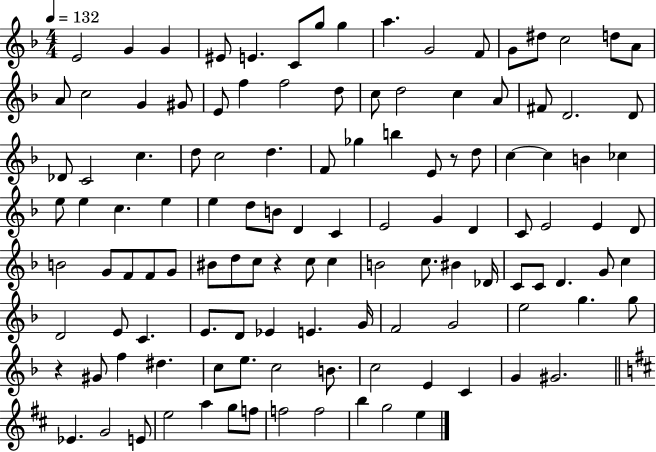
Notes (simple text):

E4/h G4/q G4/q E#4/e E4/q. C4/e G5/e G5/q A5/q. G4/h F4/e G4/e D#5/e C5/h D5/e A4/e A4/e C5/h G4/q G#4/e E4/e F5/q F5/h D5/e C5/e D5/h C5/q A4/e F#4/e D4/h. D4/e Db4/e C4/h C5/q. D5/e C5/h D5/q. F4/e Gb5/q B5/q E4/e R/e D5/e C5/q C5/q B4/q Cb5/q E5/e E5/q C5/q. E5/q E5/q D5/e B4/e D4/q C4/q E4/h G4/q D4/q C4/e E4/h E4/q D4/e B4/h G4/e F4/e F4/e G4/e B#4/e D5/e C5/e R/q C5/e C5/q B4/h C5/e. B#4/q Db4/s C4/e C4/e D4/q. G4/e C5/q D4/h E4/e C4/q. E4/e. D4/e Eb4/q E4/q. G4/s F4/h G4/h E5/h G5/q. G5/e R/q G#4/e F5/q D#5/q. C5/e E5/e. C5/h B4/e. C5/h E4/q C4/q G4/q G#4/h. Eb4/q. G4/h E4/e E5/h A5/q G5/e F5/e F5/h F5/h B5/q G5/h E5/q